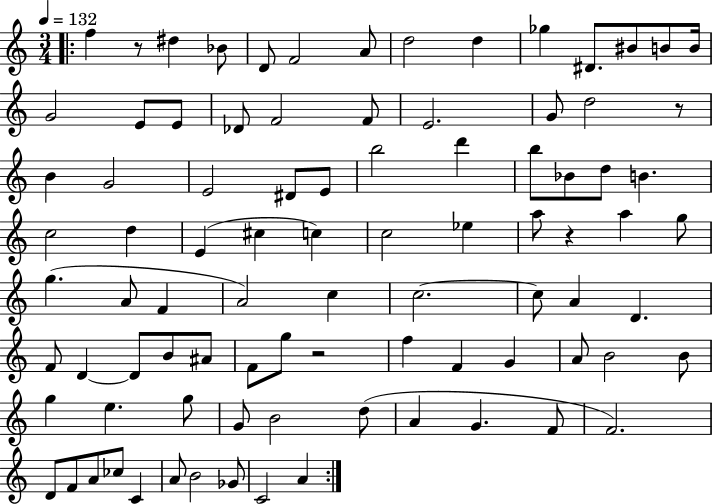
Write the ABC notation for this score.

X:1
T:
M:3/4
L:1/8
Q:1/4=132
K:C
|: f2 z ^d2 _B | D F4 A | d4 d2 | _g2 ^D3/2 ^B =B =B/2 |
G4 E E | _D F4 F | E6 | G d4 z |
B2 G4 | E4 ^D E | b4 d'2 | b _B d =B3 |
c4 d2 | (E2 ^c2 =c2) | c4 _e2 | a z2 a2 g |
(g3 A F2 | A4) c2 | c6- | c A2 D3 |
F D2- D B ^A | F g z4 | f2 F2 G2 | A B4 B |
g2 e3 g | G B4 (d | A2 G3 F | F6) |
D F A _c =C2 | A B4 _G | C4 A2 :|